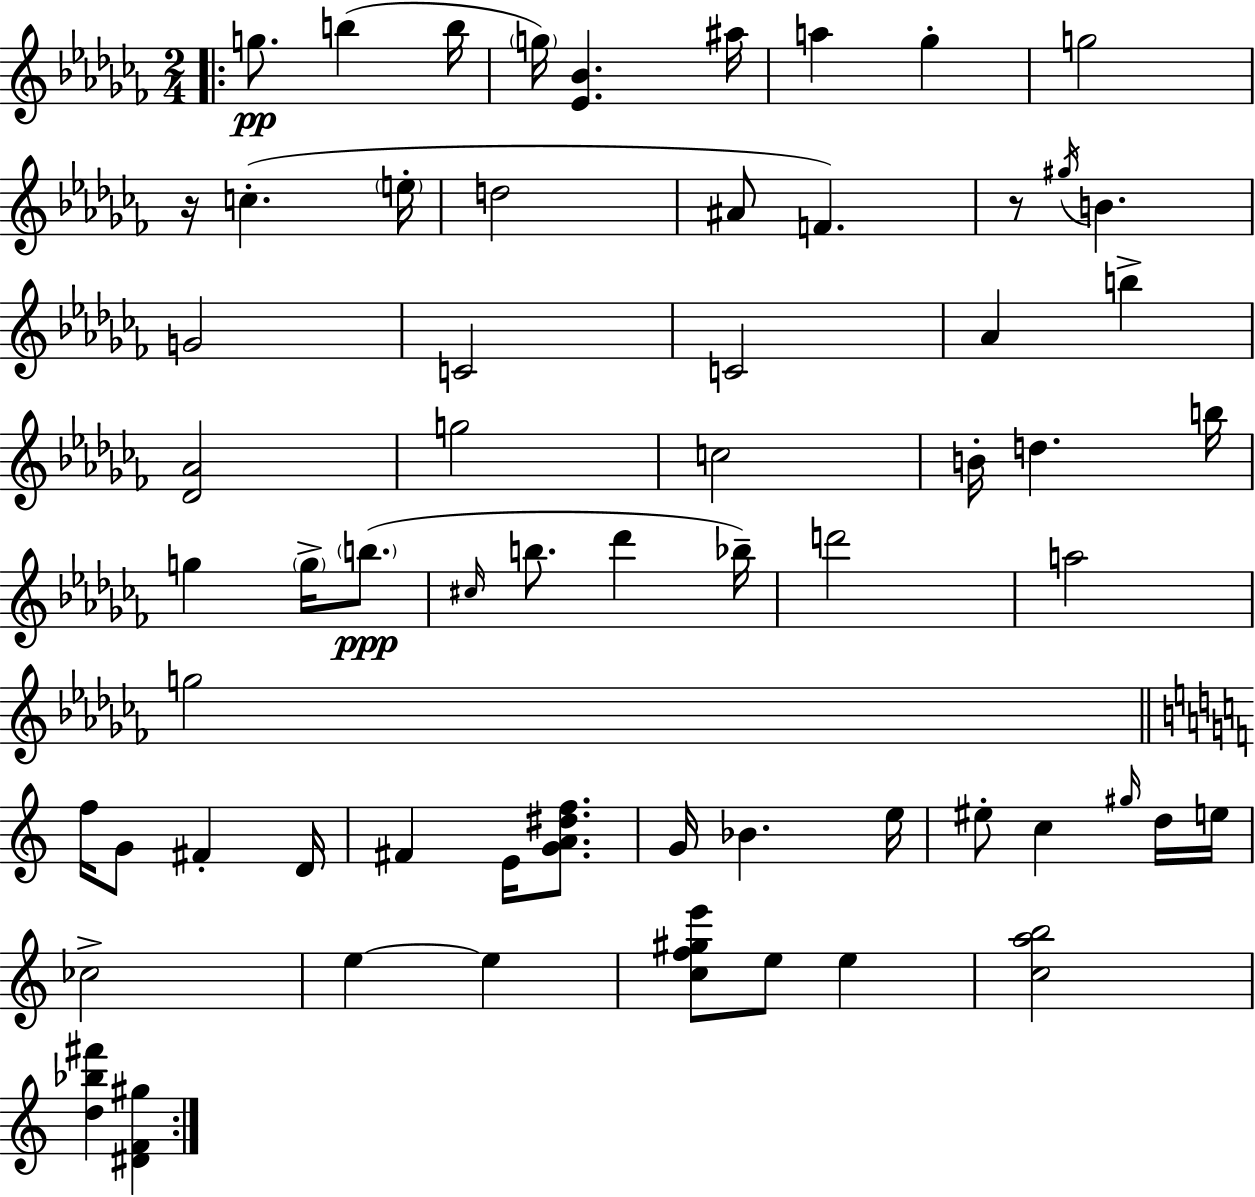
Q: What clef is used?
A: treble